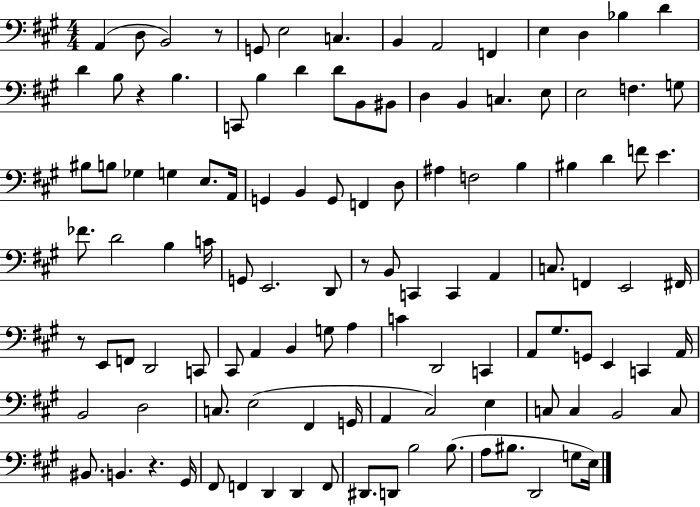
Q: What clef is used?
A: bass